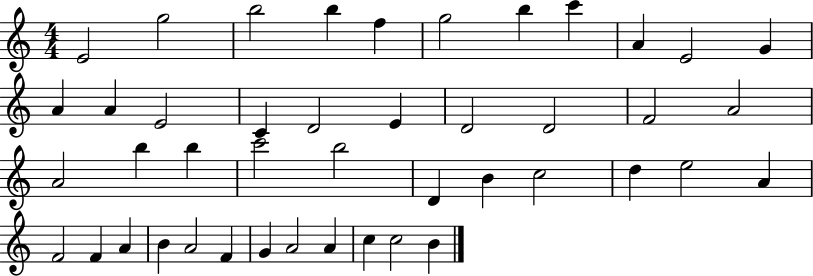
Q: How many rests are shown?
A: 0